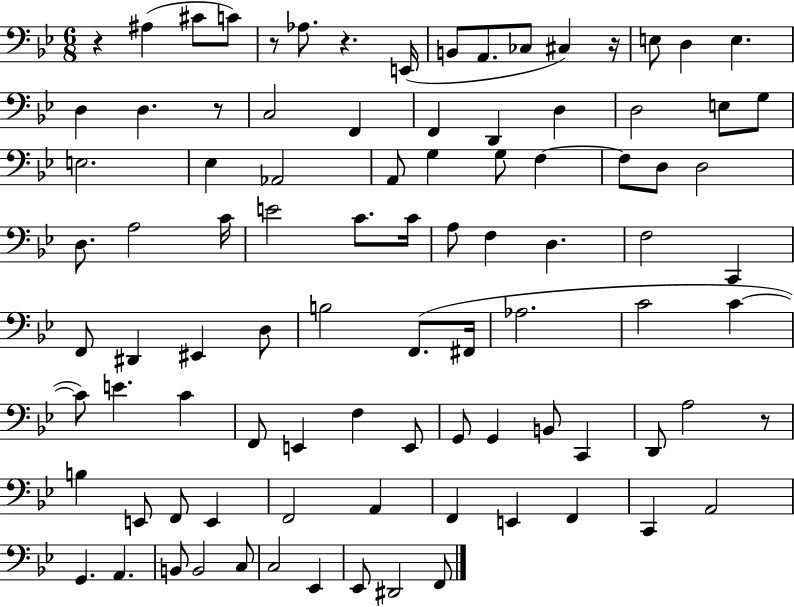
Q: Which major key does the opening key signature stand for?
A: Bb major